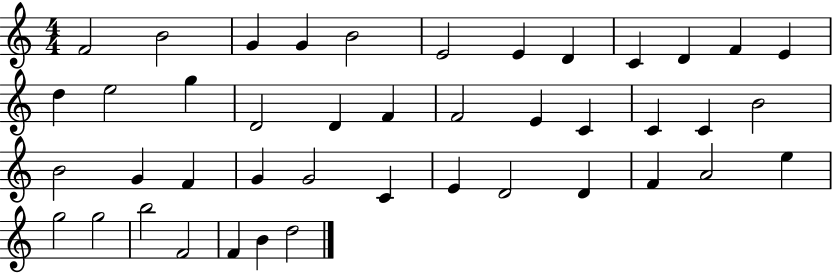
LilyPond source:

{
  \clef treble
  \numericTimeSignature
  \time 4/4
  \key c \major
  f'2 b'2 | g'4 g'4 b'2 | e'2 e'4 d'4 | c'4 d'4 f'4 e'4 | \break d''4 e''2 g''4 | d'2 d'4 f'4 | f'2 e'4 c'4 | c'4 c'4 b'2 | \break b'2 g'4 f'4 | g'4 g'2 c'4 | e'4 d'2 d'4 | f'4 a'2 e''4 | \break g''2 g''2 | b''2 f'2 | f'4 b'4 d''2 | \bar "|."
}